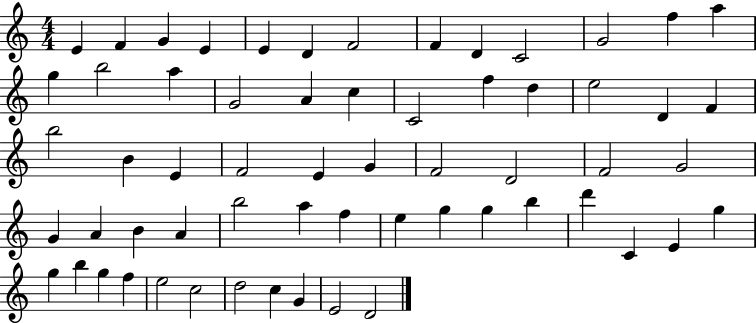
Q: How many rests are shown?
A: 0